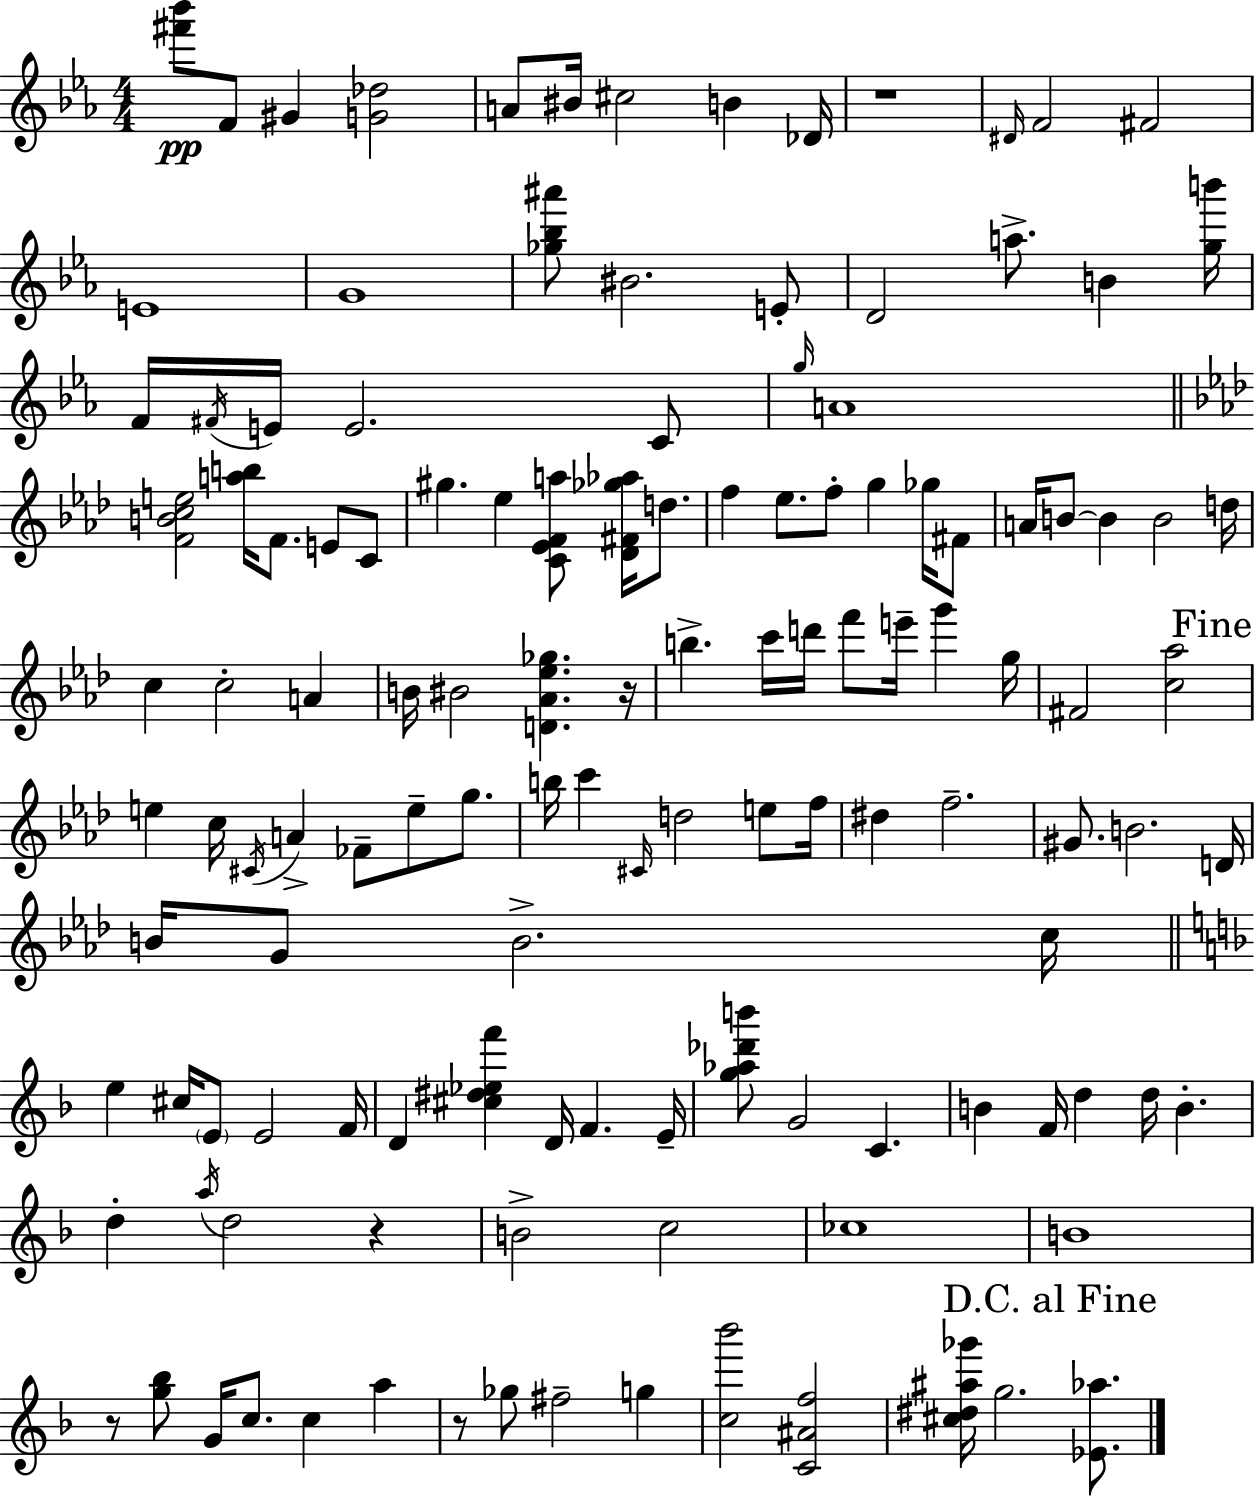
X:1
T:
M:4/4
L:1/8
K:Cm
!pp![^f'b'] =F ^G2 [=G_d]4 | =A ^B/2 ^c4 =B2 _D/2 | z8 | {^D/2} F4 ^F4 |
=E8 | G8 | [_gb^a'] ^B6 .=E | D4 !accent!=a3/2 =B2 [g=b']/2 |
F/2 {/^F/2} =E/2 =E6 C | {g/2} =A8 ||
K:Ab
[F=Bc=e]4 [=a=b]/2 F3/2 =E C | ^g3 e2 [CEF=a] [D^F_g_a]/2 =d3/2 | f2 e3/2 .f g2 _g/2 ^F | =A/2 =B- =B2 =B4 =d/2 |
c2 .c4 =A2 | =B/2 ^B4 [=DAe_g]3 z/2 | !accent!=b3 c'/2 =d'/2 f' !tenuto!=e'/2 g'2 g/2 | ^F4 [ca]4 "^Fine"|
=e2 c/2 {/^C/2} !accent!=A2 !tenuto!_F !tenuto!=e g3/2 | =b/2 c'2 {^C/2} =d4 =e f/2 | ^d2 !tenuto!f6 | ^G3/2 =B6 =D/2 |
=B/2 G !accent!=B6 c/2 ||
K:Dm
e2 ^c/2 E E4 F/2 | D2 [^c^d_ef']2 =D/2 F3 !tenuto!=E/2 | [g_a_d'=b'] G4 C3 | =B2 F/2 d2 d/2 .=B3 |
.d2 {/a/2} d4 z2 | !accent!=B4 c4 | _c8 | =B8 |
z [gb] G/2 c3/2 c2 a2 | z _g !tenuto!^f4 =g2 | [cb']4 [C^Af]4 | [^c^d^a_g']/2 =g6 [_E_a]3/2 "^D.C. al Fine"|]